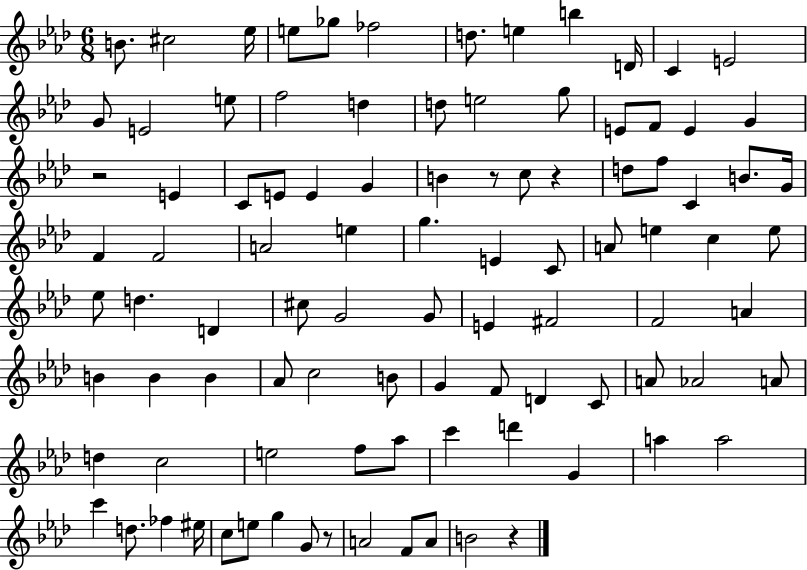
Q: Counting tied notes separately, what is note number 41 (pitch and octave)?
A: G5